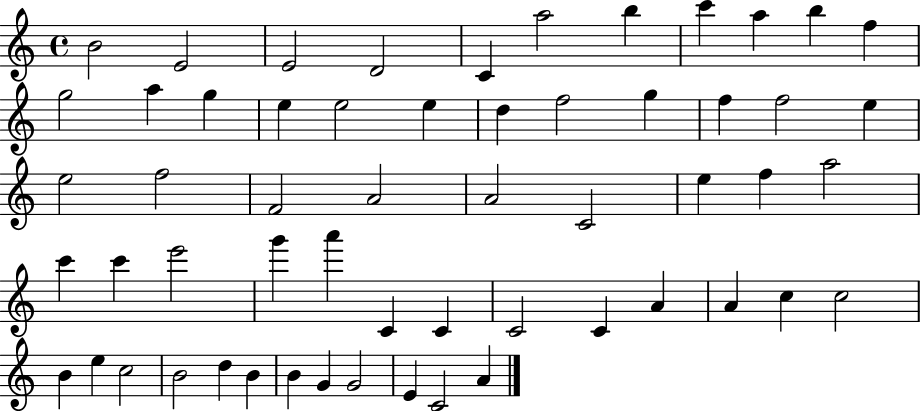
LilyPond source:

{
  \clef treble
  \time 4/4
  \defaultTimeSignature
  \key c \major
  b'2 e'2 | e'2 d'2 | c'4 a''2 b''4 | c'''4 a''4 b''4 f''4 | \break g''2 a''4 g''4 | e''4 e''2 e''4 | d''4 f''2 g''4 | f''4 f''2 e''4 | \break e''2 f''2 | f'2 a'2 | a'2 c'2 | e''4 f''4 a''2 | \break c'''4 c'''4 e'''2 | g'''4 a'''4 c'4 c'4 | c'2 c'4 a'4 | a'4 c''4 c''2 | \break b'4 e''4 c''2 | b'2 d''4 b'4 | b'4 g'4 g'2 | e'4 c'2 a'4 | \break \bar "|."
}